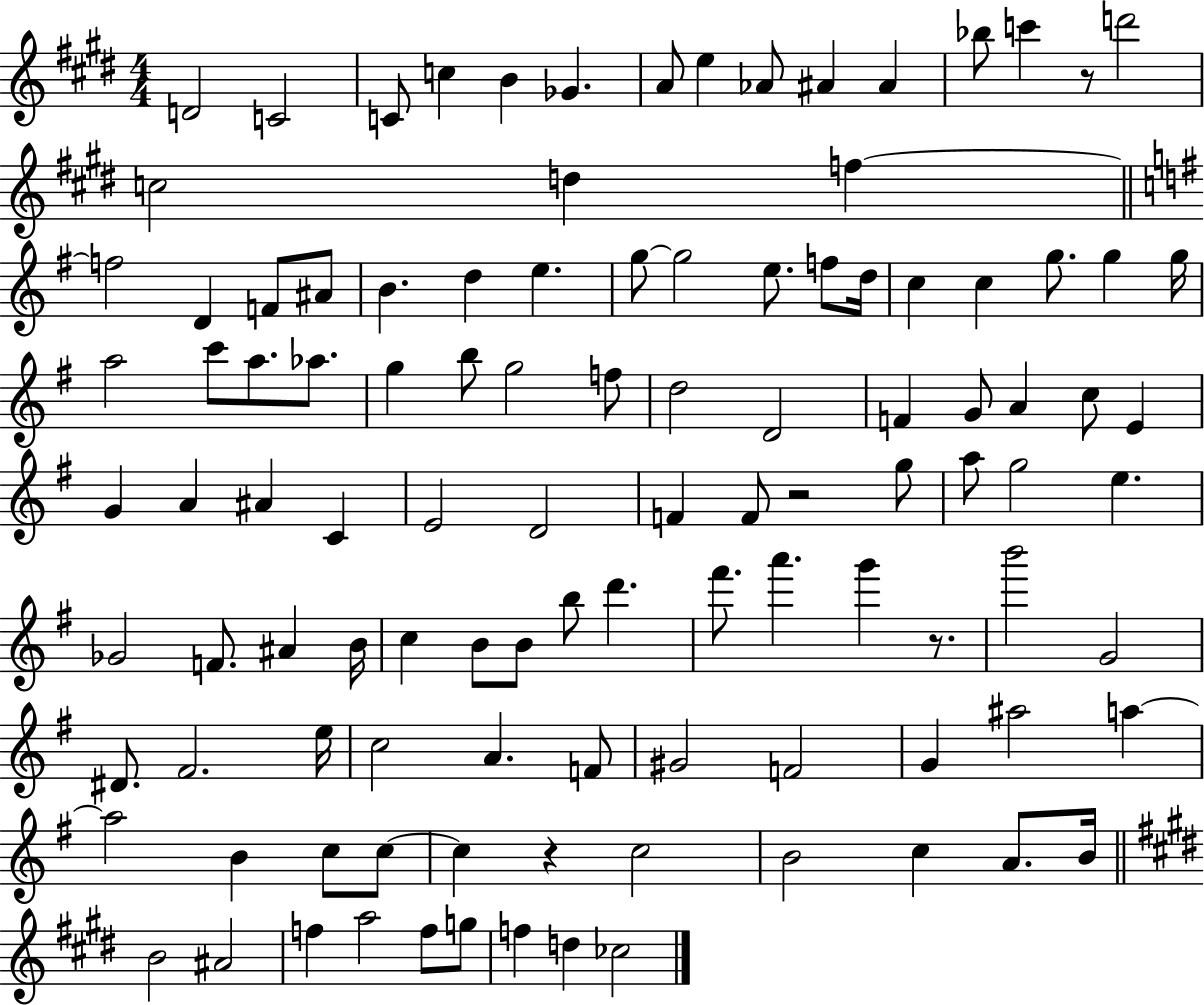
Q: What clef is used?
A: treble